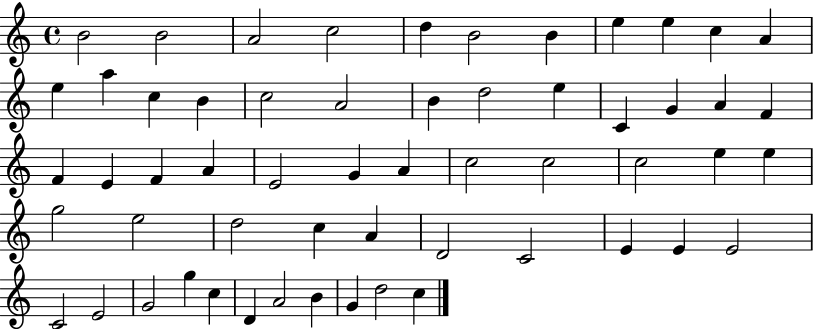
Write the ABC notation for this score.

X:1
T:
M:C
L:1/8
K:C
B4 B4 | A4 c4 | d2 B4 B2 | e2 e2 c2 A2 |
e2 a2 c2 B2 | c4 A4 | B2 d4 e2 | C2 G2 A2 F2 |
F2 E2 F2 A2 | E4 G2 A2 | c4 c4 | c4 e2 e2 |
g4 e4 | d4 c2 A2 | D4 C4 | E2 E2 E4 |
C4 E4 | G4 g2 c2 | D2 A4 B2 | G2 d4 c2 |]